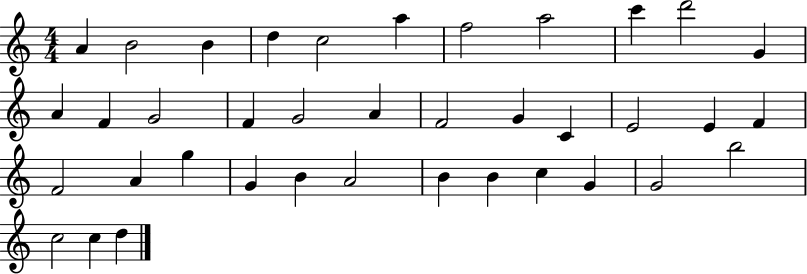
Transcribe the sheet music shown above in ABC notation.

X:1
T:
M:4/4
L:1/8
K:C
A2 B4 B2 | d2 c4 a2 | f4 a4 | c'2 d'4 G2 |
A2 F2 G4 | F2 G4 A2 | F4 G2 C2 | E4 E2 F2 |
F4 A2 g2 | G2 B2 A4 | B2 B2 c2 G2 | G4 b4 |
c4 c2 d2 |]